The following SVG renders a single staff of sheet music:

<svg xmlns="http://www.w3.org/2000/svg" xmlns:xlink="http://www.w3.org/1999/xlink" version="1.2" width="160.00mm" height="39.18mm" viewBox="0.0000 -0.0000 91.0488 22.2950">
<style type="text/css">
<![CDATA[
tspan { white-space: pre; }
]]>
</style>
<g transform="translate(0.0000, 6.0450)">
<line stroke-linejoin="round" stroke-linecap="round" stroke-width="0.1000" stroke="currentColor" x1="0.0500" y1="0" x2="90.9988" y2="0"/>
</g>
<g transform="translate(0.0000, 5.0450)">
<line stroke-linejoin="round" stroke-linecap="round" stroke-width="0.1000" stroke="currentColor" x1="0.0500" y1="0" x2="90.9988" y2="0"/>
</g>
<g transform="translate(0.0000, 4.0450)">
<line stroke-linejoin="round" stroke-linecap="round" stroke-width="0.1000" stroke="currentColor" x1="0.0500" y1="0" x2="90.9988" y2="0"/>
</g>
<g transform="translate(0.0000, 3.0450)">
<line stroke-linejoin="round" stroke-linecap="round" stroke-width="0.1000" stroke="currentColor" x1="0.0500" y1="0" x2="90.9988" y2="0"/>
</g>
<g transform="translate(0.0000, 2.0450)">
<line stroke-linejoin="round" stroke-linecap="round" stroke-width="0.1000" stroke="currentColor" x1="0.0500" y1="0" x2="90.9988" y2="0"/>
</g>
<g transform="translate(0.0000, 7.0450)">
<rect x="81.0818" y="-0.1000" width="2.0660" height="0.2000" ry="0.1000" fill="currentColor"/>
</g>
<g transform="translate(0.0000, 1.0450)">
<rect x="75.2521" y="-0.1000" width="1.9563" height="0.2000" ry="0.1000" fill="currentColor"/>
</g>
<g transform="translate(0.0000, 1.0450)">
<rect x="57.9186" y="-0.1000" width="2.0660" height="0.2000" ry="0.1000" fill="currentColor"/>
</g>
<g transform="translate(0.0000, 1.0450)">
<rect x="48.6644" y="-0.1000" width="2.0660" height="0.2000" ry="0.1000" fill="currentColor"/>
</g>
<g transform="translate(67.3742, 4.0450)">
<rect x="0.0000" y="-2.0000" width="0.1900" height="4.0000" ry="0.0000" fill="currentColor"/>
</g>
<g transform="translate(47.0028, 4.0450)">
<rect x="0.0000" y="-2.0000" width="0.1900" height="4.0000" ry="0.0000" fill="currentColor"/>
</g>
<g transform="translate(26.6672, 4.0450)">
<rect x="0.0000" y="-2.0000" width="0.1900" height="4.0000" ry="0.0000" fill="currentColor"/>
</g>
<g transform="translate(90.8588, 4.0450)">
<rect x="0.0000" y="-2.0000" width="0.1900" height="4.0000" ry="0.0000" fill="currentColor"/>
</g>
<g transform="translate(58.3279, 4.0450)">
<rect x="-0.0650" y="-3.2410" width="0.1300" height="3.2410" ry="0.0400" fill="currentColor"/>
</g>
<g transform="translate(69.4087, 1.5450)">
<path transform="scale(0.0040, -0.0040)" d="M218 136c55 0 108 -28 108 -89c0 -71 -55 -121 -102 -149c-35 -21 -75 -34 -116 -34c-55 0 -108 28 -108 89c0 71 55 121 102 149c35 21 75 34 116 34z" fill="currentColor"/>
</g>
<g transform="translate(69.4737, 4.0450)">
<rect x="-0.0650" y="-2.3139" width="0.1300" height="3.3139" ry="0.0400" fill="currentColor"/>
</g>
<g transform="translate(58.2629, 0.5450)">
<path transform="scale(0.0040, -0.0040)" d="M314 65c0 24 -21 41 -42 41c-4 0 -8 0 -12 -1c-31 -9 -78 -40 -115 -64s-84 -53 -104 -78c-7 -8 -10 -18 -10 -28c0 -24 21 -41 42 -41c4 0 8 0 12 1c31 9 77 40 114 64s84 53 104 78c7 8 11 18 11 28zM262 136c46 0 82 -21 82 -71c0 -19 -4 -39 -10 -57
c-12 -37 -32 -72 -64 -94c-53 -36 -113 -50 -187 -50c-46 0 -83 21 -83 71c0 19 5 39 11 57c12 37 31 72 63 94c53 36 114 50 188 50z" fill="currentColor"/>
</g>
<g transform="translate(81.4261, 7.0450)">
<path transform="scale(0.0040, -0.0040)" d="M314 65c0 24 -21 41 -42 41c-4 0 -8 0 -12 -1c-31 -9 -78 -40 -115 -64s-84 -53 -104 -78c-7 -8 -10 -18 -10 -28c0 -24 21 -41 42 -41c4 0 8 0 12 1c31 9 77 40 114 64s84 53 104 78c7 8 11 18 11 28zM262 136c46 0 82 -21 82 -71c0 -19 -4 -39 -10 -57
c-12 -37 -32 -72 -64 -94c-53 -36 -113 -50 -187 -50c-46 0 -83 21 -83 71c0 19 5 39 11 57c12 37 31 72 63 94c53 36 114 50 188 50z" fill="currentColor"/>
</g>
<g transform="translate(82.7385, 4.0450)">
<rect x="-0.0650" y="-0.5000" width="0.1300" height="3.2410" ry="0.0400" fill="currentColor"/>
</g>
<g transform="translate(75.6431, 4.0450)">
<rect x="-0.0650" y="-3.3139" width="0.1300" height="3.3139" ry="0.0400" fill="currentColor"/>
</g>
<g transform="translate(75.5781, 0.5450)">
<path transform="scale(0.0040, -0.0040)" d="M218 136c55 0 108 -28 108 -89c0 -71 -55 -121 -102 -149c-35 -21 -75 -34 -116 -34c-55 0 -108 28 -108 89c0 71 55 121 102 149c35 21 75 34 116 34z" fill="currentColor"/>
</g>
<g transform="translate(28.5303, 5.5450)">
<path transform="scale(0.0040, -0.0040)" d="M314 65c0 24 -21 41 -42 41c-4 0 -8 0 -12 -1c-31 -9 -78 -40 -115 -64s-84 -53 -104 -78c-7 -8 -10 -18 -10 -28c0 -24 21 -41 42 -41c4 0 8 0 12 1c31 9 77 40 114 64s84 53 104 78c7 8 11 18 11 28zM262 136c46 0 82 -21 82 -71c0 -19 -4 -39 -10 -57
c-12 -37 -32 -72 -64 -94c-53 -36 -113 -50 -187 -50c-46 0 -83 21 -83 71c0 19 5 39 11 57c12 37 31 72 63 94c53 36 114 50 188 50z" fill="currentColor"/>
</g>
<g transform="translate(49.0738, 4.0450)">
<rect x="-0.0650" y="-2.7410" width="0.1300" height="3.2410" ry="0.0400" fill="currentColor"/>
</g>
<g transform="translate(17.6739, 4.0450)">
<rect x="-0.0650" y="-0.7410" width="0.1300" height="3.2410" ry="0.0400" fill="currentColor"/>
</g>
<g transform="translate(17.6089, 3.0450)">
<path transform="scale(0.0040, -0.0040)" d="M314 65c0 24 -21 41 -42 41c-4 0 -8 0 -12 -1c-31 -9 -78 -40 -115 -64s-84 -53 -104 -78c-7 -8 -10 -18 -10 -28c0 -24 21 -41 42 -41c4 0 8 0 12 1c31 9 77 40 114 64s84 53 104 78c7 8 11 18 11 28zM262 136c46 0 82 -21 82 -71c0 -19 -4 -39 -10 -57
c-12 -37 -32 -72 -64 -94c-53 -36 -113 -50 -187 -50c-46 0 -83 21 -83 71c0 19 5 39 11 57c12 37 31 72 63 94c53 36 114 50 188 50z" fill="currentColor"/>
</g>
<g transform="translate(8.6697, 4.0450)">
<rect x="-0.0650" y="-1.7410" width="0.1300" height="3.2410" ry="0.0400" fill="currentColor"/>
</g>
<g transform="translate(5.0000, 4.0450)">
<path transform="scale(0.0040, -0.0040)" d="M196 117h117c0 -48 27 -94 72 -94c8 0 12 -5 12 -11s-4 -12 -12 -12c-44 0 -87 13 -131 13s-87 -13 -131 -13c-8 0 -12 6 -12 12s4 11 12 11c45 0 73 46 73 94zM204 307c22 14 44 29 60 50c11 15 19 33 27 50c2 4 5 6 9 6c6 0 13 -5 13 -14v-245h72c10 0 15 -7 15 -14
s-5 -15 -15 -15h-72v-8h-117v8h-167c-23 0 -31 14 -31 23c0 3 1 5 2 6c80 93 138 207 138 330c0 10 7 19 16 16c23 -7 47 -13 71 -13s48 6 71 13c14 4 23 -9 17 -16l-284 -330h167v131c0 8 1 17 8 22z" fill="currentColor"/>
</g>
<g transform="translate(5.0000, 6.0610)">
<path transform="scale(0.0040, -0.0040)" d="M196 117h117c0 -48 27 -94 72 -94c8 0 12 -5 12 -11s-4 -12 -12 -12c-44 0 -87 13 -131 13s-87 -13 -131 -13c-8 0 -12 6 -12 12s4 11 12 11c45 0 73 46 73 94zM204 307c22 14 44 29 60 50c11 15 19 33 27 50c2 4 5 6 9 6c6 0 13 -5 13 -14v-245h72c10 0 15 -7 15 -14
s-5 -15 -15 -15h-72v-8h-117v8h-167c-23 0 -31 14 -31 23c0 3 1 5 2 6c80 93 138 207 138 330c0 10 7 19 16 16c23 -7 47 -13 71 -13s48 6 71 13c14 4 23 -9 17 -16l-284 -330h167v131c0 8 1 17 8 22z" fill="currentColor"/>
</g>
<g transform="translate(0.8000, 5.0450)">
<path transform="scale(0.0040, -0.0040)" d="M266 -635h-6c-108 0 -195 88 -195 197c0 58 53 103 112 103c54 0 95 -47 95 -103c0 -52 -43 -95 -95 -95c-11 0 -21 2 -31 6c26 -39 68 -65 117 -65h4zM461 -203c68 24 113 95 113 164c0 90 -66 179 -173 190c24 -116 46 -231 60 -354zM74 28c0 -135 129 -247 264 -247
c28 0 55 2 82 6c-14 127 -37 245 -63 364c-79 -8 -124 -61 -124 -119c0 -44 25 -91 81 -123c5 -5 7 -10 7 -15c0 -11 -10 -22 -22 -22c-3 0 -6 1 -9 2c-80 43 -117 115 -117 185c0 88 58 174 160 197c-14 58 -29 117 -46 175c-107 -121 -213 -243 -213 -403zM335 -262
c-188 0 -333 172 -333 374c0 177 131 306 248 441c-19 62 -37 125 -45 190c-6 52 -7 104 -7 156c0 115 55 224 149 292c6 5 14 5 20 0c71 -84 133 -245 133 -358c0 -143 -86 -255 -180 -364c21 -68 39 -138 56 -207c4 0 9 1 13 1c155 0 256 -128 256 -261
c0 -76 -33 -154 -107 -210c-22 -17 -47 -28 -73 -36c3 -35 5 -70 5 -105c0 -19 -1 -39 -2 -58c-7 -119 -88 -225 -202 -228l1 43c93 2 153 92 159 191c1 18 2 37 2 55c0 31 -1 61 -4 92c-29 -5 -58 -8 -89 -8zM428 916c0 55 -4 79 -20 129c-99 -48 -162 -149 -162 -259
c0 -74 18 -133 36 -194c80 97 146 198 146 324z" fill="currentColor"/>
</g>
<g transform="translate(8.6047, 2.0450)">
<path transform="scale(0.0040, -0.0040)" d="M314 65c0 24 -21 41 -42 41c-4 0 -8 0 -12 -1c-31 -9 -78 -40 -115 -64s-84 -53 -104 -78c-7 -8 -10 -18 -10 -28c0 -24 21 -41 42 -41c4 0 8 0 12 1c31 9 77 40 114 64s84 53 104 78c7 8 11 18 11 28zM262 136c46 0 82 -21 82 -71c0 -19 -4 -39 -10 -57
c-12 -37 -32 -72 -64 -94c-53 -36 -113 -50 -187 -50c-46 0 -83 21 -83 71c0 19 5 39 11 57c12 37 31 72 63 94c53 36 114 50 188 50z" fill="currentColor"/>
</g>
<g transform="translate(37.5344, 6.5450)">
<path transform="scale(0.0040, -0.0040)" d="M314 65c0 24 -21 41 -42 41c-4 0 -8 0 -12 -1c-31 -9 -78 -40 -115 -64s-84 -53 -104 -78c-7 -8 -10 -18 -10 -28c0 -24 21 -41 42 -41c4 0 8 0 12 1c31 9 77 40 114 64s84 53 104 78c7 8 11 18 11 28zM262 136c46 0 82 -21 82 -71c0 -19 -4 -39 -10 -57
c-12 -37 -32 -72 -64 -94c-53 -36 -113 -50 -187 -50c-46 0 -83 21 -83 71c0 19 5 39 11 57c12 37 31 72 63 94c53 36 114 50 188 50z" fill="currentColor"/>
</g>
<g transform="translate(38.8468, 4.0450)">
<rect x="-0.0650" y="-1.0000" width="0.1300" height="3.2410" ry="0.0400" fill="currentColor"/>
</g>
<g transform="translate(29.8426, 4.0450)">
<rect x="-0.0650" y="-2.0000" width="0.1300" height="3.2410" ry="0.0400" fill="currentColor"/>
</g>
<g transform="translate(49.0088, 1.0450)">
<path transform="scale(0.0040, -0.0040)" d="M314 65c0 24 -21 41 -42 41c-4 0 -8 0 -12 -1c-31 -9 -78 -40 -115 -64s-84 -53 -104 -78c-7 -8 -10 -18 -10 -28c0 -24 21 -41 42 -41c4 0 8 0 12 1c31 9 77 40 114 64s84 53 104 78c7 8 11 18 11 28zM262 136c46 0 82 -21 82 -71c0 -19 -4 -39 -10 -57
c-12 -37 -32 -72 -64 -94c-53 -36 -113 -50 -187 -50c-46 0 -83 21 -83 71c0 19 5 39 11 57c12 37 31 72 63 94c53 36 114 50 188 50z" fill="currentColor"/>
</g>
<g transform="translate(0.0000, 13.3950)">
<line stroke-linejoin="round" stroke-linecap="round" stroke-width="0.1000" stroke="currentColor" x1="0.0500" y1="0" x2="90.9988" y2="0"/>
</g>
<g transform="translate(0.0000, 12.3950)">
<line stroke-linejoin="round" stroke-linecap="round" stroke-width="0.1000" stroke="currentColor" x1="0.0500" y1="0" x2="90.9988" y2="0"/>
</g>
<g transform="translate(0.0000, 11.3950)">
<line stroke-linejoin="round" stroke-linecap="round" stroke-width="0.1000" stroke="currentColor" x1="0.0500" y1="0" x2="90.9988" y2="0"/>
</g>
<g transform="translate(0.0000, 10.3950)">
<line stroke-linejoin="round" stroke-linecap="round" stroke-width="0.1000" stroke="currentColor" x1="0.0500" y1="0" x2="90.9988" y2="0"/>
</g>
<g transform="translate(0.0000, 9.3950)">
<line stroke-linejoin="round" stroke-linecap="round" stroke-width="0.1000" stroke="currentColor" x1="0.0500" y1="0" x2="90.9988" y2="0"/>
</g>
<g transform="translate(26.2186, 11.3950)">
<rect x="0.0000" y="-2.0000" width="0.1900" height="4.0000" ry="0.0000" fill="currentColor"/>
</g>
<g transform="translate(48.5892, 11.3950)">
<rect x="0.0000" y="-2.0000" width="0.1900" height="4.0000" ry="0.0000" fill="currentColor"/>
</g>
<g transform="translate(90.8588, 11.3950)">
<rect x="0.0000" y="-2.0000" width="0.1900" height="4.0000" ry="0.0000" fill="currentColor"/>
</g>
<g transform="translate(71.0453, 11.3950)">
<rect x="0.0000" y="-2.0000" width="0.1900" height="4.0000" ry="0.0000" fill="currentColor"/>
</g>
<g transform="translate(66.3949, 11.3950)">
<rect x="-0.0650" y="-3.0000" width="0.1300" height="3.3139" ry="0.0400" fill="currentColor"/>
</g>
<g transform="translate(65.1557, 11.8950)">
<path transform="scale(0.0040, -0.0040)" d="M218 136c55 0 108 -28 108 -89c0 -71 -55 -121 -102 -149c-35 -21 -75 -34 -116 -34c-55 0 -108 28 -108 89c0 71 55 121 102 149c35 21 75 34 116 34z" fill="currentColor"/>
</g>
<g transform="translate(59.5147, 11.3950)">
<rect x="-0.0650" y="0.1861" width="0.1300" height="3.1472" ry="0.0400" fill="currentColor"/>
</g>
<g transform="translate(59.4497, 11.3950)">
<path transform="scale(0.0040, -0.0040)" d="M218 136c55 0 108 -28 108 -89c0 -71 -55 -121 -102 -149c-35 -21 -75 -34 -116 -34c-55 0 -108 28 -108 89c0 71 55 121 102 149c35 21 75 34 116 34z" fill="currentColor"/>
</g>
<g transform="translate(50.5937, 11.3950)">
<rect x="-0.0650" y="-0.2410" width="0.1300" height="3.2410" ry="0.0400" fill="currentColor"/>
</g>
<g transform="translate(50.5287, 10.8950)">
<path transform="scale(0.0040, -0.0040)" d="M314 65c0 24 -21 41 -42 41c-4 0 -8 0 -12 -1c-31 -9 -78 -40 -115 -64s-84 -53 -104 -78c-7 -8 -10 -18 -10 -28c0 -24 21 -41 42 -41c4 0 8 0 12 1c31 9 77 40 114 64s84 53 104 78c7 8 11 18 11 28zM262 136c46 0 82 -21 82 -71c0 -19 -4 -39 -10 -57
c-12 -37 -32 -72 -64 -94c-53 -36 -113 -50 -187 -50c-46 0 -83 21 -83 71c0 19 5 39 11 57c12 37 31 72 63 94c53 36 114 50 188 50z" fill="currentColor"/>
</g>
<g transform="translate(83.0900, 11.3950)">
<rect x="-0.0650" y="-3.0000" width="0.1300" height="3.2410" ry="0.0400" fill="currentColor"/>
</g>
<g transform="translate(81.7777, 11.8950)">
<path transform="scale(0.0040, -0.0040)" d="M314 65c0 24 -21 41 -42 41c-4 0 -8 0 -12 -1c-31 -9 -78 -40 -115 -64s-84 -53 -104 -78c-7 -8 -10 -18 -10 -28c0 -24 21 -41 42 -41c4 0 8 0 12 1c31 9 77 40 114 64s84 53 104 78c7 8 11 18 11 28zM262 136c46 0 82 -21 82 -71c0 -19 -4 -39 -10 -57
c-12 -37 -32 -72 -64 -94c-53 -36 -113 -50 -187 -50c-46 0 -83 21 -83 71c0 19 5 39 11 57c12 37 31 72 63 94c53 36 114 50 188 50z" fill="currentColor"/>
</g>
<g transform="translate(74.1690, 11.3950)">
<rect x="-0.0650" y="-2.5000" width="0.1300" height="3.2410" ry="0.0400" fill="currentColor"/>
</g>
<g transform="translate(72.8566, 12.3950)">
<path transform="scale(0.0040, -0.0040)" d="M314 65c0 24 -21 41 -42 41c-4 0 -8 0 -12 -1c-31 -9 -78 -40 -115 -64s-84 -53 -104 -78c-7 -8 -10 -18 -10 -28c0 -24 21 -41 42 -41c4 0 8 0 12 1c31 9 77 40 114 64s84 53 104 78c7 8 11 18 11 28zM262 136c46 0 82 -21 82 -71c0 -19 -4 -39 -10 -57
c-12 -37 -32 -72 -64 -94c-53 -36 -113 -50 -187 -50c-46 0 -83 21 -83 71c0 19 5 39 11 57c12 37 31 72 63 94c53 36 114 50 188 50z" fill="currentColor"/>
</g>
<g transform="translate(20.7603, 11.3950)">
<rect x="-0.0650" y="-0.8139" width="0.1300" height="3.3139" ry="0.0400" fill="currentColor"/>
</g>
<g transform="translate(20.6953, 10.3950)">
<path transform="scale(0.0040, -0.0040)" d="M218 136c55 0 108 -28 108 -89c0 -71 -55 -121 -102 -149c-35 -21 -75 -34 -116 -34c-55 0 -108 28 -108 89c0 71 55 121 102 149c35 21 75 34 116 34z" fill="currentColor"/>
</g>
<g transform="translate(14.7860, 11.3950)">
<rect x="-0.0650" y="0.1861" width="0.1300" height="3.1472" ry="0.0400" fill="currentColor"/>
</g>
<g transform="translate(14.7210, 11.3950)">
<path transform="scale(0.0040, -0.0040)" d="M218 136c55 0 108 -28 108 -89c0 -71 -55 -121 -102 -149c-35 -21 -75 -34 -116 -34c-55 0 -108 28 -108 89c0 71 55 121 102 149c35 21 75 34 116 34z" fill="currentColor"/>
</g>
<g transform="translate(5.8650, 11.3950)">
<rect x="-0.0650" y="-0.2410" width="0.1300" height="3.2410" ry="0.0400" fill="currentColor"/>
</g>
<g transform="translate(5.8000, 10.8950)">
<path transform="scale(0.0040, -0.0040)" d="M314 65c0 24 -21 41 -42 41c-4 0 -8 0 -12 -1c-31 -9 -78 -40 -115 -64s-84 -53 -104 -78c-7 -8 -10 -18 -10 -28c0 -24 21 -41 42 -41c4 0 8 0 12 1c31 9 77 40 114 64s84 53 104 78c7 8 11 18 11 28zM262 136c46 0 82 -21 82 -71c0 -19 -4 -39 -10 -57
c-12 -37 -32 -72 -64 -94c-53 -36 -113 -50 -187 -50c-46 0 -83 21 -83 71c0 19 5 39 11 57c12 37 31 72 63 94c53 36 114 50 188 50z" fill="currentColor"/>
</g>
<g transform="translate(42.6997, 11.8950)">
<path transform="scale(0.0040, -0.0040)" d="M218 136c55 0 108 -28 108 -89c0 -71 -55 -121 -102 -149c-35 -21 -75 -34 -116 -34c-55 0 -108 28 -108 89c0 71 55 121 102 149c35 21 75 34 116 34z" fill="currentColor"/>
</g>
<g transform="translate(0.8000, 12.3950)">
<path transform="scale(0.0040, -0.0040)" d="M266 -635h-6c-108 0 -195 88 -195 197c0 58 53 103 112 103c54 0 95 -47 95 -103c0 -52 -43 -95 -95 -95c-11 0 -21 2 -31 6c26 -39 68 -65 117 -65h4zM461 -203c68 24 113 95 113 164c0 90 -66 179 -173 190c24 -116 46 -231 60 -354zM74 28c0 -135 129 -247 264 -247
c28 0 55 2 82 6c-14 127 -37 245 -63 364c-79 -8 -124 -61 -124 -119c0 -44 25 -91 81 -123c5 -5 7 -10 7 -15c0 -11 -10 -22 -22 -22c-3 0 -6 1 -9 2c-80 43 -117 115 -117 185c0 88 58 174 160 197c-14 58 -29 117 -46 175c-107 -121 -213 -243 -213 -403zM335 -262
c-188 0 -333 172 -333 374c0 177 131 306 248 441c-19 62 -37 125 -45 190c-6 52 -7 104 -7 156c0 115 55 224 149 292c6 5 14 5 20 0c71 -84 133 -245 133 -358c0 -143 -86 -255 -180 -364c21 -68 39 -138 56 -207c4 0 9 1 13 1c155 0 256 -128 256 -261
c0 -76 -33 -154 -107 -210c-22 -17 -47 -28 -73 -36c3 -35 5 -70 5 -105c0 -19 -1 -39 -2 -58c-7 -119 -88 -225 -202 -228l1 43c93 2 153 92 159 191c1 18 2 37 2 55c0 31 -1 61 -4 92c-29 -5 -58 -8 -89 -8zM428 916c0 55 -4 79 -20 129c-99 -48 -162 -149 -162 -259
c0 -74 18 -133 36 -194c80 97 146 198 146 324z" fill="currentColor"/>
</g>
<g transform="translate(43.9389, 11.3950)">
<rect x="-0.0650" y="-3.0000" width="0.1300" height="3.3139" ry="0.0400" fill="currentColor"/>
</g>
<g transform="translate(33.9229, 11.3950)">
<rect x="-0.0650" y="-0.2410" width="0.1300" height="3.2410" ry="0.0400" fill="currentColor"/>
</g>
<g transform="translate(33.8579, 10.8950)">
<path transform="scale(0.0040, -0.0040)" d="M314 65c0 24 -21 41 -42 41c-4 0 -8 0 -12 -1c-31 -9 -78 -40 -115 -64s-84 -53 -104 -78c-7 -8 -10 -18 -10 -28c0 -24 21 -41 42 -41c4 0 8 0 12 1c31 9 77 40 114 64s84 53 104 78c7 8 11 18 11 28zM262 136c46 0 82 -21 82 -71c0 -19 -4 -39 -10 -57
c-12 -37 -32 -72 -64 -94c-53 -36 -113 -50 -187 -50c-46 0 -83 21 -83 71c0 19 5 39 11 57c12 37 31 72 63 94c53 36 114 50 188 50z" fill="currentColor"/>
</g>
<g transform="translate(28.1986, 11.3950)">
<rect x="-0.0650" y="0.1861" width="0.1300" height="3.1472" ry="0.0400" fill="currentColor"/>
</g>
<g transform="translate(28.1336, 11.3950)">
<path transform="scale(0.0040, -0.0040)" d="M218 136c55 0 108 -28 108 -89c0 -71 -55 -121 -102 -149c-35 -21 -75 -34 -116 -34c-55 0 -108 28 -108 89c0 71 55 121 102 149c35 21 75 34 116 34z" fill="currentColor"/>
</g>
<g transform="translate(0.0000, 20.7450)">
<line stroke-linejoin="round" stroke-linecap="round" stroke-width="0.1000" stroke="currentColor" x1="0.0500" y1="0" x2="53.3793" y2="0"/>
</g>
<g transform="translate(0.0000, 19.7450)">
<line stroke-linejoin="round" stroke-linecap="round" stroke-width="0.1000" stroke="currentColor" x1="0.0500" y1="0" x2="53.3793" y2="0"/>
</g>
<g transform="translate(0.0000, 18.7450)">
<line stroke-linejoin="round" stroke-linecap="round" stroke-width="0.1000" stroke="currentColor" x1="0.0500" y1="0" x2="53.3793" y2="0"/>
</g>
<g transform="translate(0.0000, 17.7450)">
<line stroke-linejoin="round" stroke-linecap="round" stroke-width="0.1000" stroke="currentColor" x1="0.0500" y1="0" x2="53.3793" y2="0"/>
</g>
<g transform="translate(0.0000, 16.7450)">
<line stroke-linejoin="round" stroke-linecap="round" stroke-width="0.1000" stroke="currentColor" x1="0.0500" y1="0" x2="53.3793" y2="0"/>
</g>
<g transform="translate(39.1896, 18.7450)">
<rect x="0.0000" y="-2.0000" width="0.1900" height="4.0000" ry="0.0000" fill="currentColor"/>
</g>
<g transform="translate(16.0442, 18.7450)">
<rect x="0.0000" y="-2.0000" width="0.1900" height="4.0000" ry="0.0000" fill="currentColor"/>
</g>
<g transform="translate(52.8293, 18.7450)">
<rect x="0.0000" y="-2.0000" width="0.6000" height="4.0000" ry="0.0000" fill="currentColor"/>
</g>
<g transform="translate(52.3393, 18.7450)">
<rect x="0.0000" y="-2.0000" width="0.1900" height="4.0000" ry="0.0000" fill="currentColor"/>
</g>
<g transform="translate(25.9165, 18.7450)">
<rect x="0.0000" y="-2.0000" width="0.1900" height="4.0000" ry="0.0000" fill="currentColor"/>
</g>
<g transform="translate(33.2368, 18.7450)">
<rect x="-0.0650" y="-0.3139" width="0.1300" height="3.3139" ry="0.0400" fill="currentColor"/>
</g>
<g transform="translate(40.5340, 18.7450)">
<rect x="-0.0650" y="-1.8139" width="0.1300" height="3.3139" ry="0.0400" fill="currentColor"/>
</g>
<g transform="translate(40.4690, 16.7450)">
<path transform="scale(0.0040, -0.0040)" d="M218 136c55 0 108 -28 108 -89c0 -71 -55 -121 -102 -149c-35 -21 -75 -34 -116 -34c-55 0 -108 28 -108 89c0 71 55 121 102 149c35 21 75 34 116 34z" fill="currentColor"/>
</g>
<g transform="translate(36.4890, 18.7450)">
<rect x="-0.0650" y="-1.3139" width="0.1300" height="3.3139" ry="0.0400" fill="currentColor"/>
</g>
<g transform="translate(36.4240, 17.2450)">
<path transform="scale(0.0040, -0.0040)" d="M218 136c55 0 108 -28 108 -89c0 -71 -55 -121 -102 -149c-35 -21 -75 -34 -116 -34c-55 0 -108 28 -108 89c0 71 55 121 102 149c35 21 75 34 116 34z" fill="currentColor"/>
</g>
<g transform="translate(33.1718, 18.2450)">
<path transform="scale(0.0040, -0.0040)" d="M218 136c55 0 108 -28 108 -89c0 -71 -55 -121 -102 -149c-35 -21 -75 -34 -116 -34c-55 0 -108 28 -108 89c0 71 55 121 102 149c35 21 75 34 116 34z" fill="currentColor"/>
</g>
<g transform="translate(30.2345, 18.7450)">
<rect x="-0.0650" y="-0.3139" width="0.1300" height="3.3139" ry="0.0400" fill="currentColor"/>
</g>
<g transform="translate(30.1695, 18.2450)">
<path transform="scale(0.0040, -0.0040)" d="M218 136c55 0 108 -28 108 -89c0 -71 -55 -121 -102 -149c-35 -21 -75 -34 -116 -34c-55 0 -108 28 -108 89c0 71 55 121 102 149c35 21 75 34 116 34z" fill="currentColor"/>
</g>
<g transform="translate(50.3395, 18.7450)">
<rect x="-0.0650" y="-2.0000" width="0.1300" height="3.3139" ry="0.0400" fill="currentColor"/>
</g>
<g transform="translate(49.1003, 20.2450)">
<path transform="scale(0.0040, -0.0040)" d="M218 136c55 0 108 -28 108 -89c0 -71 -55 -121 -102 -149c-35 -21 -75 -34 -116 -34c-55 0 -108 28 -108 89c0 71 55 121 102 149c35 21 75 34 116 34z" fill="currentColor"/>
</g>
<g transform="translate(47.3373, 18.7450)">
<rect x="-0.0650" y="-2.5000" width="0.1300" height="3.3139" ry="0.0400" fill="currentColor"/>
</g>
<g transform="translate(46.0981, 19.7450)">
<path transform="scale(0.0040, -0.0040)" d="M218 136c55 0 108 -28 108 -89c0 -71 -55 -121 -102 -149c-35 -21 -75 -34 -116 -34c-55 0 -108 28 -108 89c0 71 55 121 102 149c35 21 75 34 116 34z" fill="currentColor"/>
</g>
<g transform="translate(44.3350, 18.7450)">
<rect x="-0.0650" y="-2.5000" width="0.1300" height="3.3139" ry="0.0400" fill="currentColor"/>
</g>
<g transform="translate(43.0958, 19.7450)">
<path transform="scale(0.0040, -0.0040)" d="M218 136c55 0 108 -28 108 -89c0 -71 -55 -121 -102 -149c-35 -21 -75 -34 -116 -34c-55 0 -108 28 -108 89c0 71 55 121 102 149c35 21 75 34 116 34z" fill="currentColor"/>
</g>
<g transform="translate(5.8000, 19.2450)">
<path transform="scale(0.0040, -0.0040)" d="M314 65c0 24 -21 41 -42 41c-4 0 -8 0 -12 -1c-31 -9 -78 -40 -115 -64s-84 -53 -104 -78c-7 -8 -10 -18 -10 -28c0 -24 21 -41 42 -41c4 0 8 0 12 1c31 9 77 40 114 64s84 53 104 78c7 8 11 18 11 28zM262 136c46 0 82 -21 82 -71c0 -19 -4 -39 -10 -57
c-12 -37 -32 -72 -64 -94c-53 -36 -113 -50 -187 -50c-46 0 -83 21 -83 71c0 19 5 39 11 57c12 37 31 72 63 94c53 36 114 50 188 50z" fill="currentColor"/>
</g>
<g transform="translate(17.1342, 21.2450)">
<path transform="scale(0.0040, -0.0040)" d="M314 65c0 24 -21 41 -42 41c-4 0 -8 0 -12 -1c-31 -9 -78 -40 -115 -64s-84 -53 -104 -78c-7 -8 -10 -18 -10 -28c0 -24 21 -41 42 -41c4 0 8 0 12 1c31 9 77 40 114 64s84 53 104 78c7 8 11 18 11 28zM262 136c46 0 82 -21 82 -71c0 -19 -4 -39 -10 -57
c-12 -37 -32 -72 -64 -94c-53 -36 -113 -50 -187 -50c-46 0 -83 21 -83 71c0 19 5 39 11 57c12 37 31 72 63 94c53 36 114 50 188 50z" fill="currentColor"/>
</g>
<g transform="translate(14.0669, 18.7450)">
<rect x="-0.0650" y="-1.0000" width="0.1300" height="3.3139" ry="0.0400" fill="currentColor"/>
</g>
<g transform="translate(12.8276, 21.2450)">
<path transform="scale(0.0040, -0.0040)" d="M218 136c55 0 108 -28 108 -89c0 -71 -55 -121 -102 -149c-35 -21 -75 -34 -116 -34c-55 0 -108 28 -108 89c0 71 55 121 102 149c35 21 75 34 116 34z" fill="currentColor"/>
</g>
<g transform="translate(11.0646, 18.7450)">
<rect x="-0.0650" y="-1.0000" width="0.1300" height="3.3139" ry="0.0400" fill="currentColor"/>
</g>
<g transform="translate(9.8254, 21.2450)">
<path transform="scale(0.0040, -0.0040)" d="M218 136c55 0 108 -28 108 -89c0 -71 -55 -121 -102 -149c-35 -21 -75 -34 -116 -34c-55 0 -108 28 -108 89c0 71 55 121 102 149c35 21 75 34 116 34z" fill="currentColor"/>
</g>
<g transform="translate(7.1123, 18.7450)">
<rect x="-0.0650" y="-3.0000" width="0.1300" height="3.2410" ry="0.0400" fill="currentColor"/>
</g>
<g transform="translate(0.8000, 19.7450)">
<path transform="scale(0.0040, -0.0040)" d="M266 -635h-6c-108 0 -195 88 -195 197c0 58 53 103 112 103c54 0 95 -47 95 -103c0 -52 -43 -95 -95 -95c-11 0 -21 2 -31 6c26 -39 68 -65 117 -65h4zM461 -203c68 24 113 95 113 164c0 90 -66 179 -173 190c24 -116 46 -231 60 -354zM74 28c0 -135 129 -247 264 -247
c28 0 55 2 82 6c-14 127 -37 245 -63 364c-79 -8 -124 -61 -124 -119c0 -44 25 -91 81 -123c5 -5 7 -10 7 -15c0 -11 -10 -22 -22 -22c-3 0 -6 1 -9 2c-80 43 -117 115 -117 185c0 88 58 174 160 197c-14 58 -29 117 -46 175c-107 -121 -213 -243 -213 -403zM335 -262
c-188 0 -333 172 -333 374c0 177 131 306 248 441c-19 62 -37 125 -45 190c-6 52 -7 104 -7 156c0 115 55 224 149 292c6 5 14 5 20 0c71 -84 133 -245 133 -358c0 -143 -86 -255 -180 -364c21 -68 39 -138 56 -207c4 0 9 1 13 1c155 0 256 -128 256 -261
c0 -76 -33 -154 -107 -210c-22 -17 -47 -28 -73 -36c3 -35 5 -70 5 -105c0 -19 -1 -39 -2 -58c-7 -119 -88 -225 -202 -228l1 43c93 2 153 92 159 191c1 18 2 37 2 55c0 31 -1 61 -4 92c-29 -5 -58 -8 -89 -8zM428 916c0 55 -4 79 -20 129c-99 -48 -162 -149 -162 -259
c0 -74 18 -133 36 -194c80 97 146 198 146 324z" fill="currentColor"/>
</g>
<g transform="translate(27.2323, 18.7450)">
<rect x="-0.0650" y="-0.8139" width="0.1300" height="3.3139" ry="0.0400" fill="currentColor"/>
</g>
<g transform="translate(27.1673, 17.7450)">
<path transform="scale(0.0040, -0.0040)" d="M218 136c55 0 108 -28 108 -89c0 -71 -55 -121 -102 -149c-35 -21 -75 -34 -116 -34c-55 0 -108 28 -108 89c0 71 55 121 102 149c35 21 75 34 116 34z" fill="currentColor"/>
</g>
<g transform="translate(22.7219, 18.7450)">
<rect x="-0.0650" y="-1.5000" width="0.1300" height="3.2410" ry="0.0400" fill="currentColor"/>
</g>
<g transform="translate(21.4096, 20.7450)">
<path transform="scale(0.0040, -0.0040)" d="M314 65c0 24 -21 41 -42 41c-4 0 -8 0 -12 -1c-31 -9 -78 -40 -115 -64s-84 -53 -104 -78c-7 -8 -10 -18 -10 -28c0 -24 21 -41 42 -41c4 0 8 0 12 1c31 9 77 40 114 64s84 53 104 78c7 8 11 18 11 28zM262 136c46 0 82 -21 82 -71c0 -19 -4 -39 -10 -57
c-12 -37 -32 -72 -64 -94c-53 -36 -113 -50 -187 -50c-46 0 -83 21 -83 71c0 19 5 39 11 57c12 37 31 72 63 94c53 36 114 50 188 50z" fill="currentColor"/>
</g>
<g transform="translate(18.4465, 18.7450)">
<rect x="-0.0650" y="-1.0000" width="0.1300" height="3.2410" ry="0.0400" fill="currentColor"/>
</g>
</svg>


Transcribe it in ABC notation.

X:1
T:
M:4/4
L:1/8
K:C
f4 d4 | F4 D4 | a4 b4 | g2 b2 C4 |
c4 B2 d2 | B2 c4 A2 | c4 B2 A2 | G4 A4 |
A4 D2 D2 | D4 E4 | d2 c2 c2 e2 | f2 G2 G2 F2 |]